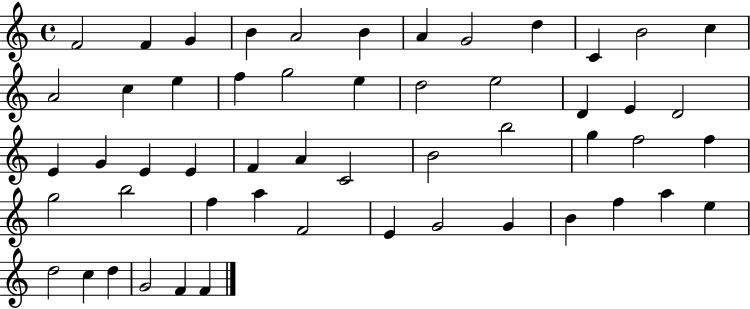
F4/h F4/q G4/q B4/q A4/h B4/q A4/q G4/h D5/q C4/q B4/h C5/q A4/h C5/q E5/q F5/q G5/h E5/q D5/h E5/h D4/q E4/q D4/h E4/q G4/q E4/q E4/q F4/q A4/q C4/h B4/h B5/h G5/q F5/h F5/q G5/h B5/h F5/q A5/q F4/h E4/q G4/h G4/q B4/q F5/q A5/q E5/q D5/h C5/q D5/q G4/h F4/q F4/q